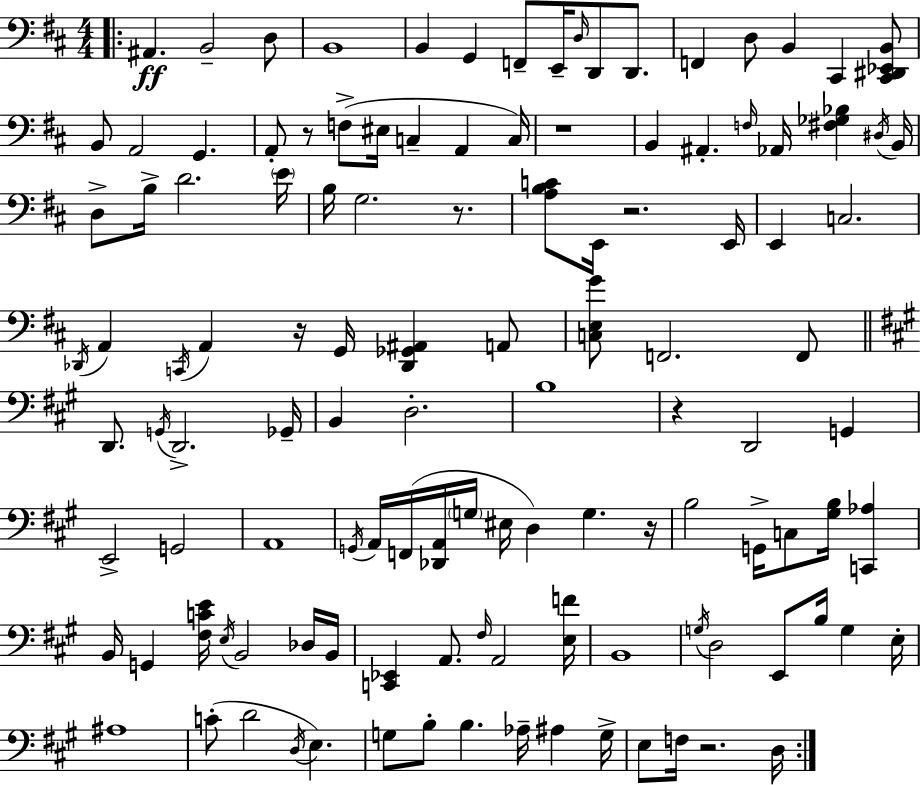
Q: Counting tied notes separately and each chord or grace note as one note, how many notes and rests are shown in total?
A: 119